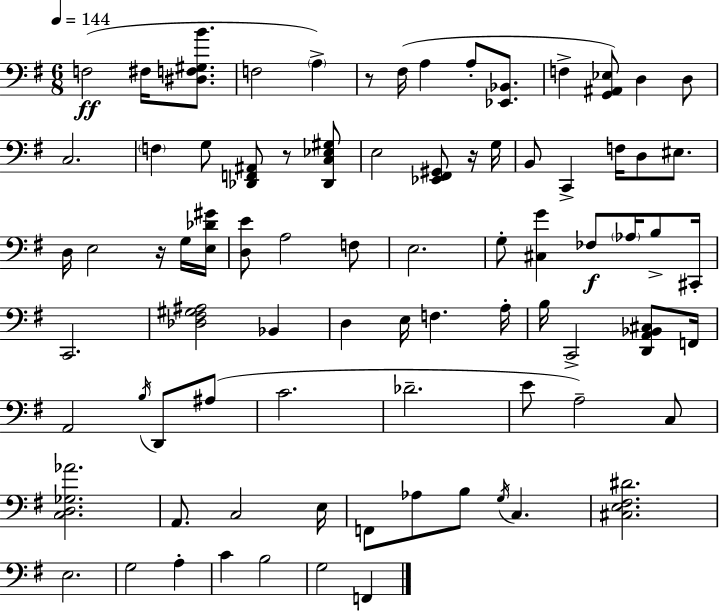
F3/h F#3/s [D#3,F3,G#3,B4]/e. F3/h A3/q R/e F#3/s A3/q A3/e [Eb2,Bb2]/e. F3/q [G2,A#2,Eb3]/e D3/q D3/e C3/h. F3/q G3/e [Db2,F2,A#2]/e R/e [Db2,C3,Eb3,G#3]/e E3/h [Eb2,F#2,G#2]/e R/s G3/s B2/e C2/q F3/s D3/e E#3/e. D3/s E3/h R/s G3/s [E3,Db4,G#4]/s [D3,E4]/e A3/h F3/e E3/h. G3/e [C#3,G4]/q Fb3/e Ab3/s B3/e C#2/s C2/h. [Db3,F#3,G#3,A#3]/h Bb2/q D3/q E3/s F3/q. A3/s B3/s C2/h [D2,A2,Bb2,C#3]/e F2/s A2/h {B3/s} D2/e A#3/e C4/h. Db4/h. E4/e A3/h C3/e [C3,D3,Gb3,Ab4]/h. A2/e. C3/h E3/s F2/e Ab3/e B3/e {G3/s} C3/q. [C#3,E3,F#3,D#4]/h. E3/h. G3/h A3/q C4/q B3/h G3/h F2/q